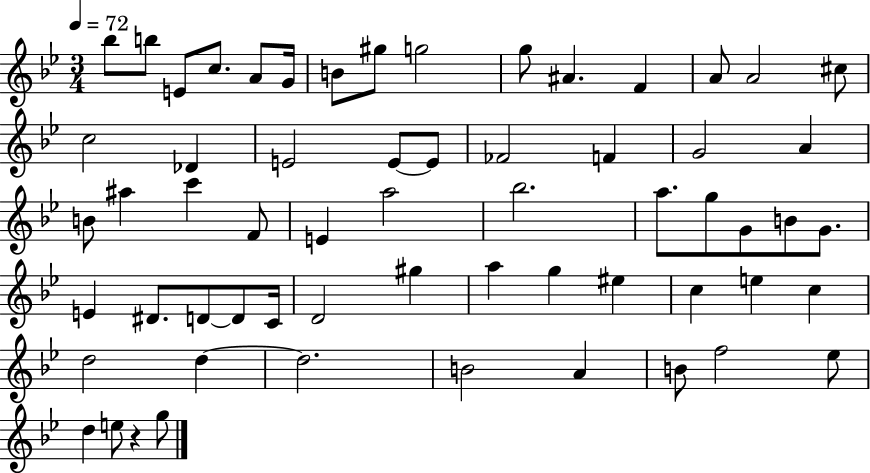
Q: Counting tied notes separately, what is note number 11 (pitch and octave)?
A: A#4